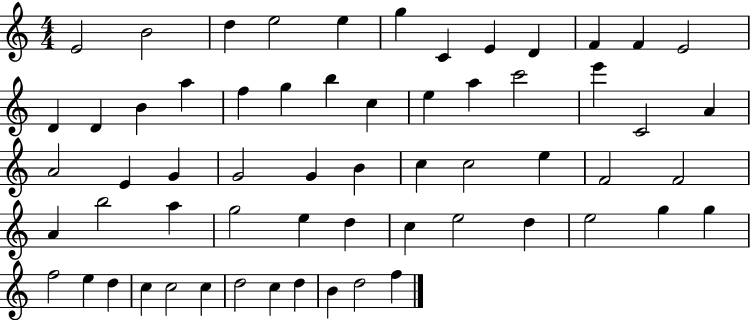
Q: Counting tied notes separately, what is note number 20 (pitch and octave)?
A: C5